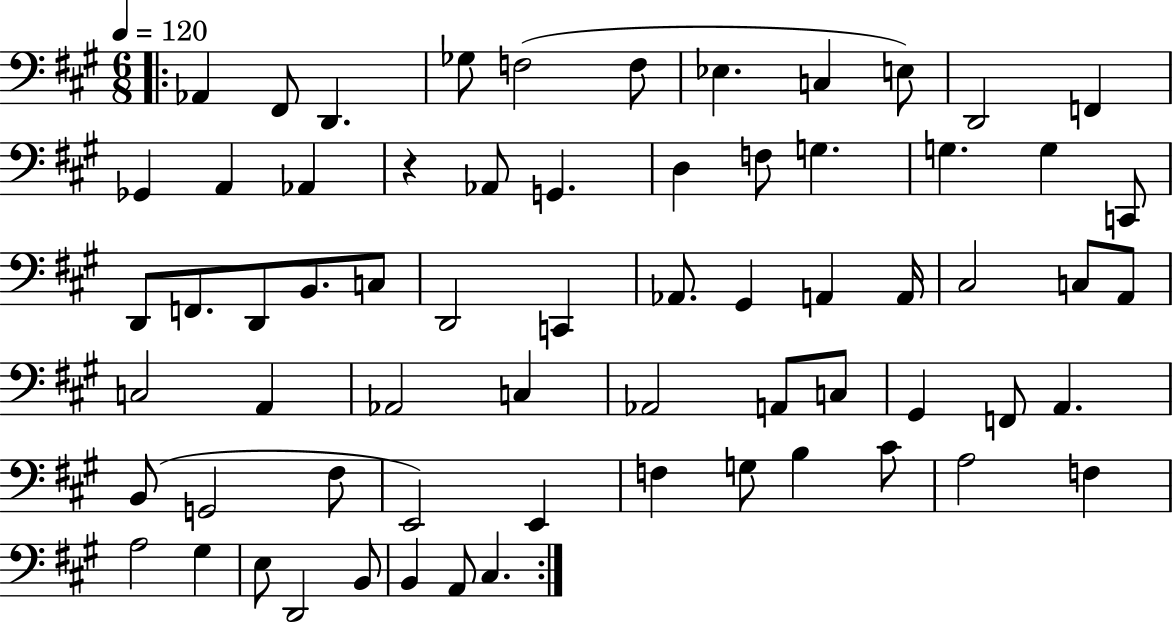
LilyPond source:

{
  \clef bass
  \numericTimeSignature
  \time 6/8
  \key a \major
  \tempo 4 = 120
  \repeat volta 2 { \bar ".|:" aes,4 fis,8 d,4. | ges8 f2( f8 | ees4. c4 e8) | d,2 f,4 | \break ges,4 a,4 aes,4 | r4 aes,8 g,4. | d4 f8 g4. | g4. g4 c,8 | \break d,8 f,8. d,8 b,8. c8 | d,2 c,4 | aes,8. gis,4 a,4 a,16 | cis2 c8 a,8 | \break c2 a,4 | aes,2 c4 | aes,2 a,8 c8 | gis,4 f,8 a,4. | \break b,8( g,2 fis8 | e,2) e,4 | f4 g8 b4 cis'8 | a2 f4 | \break a2 gis4 | e8 d,2 b,8 | b,4 a,8 cis4. | }
}